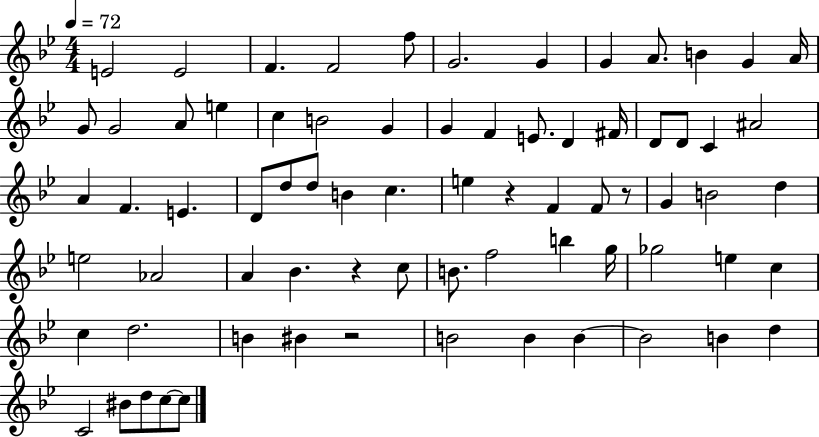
E4/h E4/h F4/q. F4/h F5/e G4/h. G4/q G4/q A4/e. B4/q G4/q A4/s G4/e G4/h A4/e E5/q C5/q B4/h G4/q G4/q F4/q E4/e. D4/q F#4/s D4/e D4/e C4/q A#4/h A4/q F4/q. E4/q. D4/e D5/e D5/e B4/q C5/q. E5/q R/q F4/q F4/e R/e G4/q B4/h D5/q E5/h Ab4/h A4/q Bb4/q. R/q C5/e B4/e. F5/h B5/q G5/s Gb5/h E5/q C5/q C5/q D5/h. B4/q B#4/q R/h B4/h B4/q B4/q B4/h B4/q D5/q C4/h B#4/e D5/e C5/e C5/e